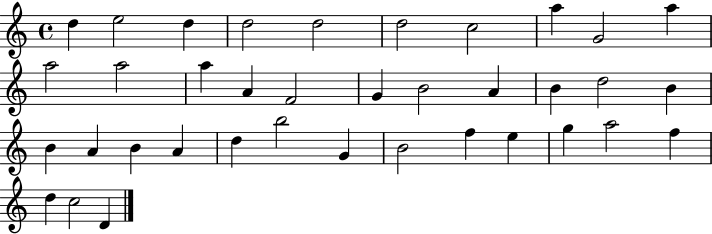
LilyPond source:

{
  \clef treble
  \time 4/4
  \defaultTimeSignature
  \key c \major
  d''4 e''2 d''4 | d''2 d''2 | d''2 c''2 | a''4 g'2 a''4 | \break a''2 a''2 | a''4 a'4 f'2 | g'4 b'2 a'4 | b'4 d''2 b'4 | \break b'4 a'4 b'4 a'4 | d''4 b''2 g'4 | b'2 f''4 e''4 | g''4 a''2 f''4 | \break d''4 c''2 d'4 | \bar "|."
}